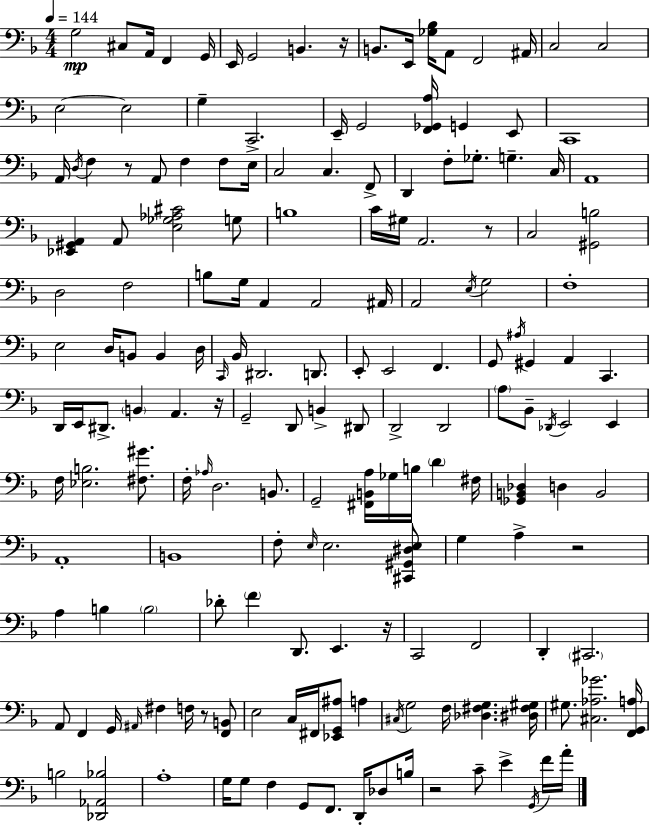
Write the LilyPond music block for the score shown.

{
  \clef bass
  \numericTimeSignature
  \time 4/4
  \key d \minor
  \tempo 4 = 144
  g2\mp cis8 a,16 f,4 g,16 | e,16 g,2 b,4. r16 | b,8. e,16 <ges bes>16 a,8 f,2 ais,16 | c2 c2 | \break e2~ e2 | g4-- c,2. | e,16-- g,2 <f, ges, a>16 g,4 e,8 | c,1 | \break a,16 \acciaccatura { d16 } f4 r8 a,8 f4 f8 e16-> | c2 c4. f,8-> | d,4 f8-. ges8.-. g4.-- c16 | a,1 | \break <ees, gis, a,>4 a,8 <e ges aes cis'>2 g8 | b1 | c'16 gis16 a,2. r8 | c2 <gis, b>2 | \break d2 f2 | b8 g16 a,4 a,2 ais,16 | a,2 \acciaccatura { e16 } g2 | f1-. | \break e2 d16 b,8 b,4 d16 | \grace { c,16 } bes,16 dis,2. d,8. | e,8-. e,2 f,4. | g,8 \acciaccatura { ais16 } gis,4 a,4 c,4. | \break d,16 e,16 dis,8.-> \parenthesize b,4 a,4. r16 | g,2-- d,8 b,4-> dis,8 | d,2-> d,2 | \parenthesize a8 bes,8-- \acciaccatura { des,16 } e,2 e,4 | \break f16 <ees b>2. <fis gis'>8. | f16-. \grace { aes16 } d2. b,8. | g,2-- <fis, b, a>16 ges16 b16 \parenthesize d'4 fis16 | <ges, b, des>4 d4 b,2 | \break a,1-. | b,1 | f8-. \grace { e16 } e2. <cis, gis, dis e>8 | g4 a4-> r2 | \break a4 b4 \parenthesize b2 | des'8-. \parenthesize f'4 d,8. e,4. r16 | c,2 f,2 | d,4-. \parenthesize cis,2. | \break a,8 f,4 g,16 \grace { ais,16 } fis4 f16 r8 <f, b,>8 | e2 c16 fis,16 <ees, g, ais>8 a4 | \acciaccatura { cis16 } g2 f16 <des fis g>4. <dis fis gis>16 | gis8. <cis aes ges'>2. <f, g, a>16 | \break b2 <des, aes, bes>2 | a1-. | g16 g8 f4 g,8 f,8. d,16-. des8 b16 | r2 c'8-- e'4-> \acciaccatura { g,16 } f'16 a'16-. | \break \bar "|."
}